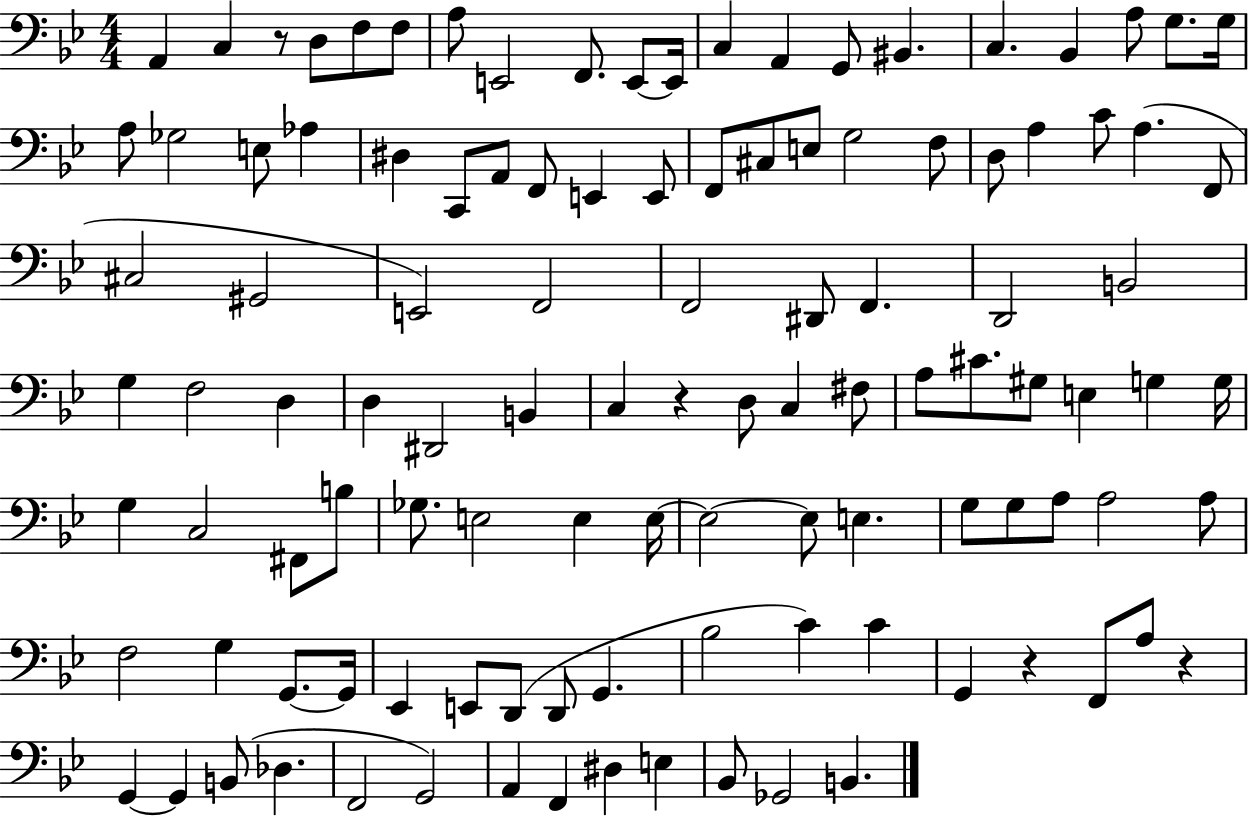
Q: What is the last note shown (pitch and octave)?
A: B2